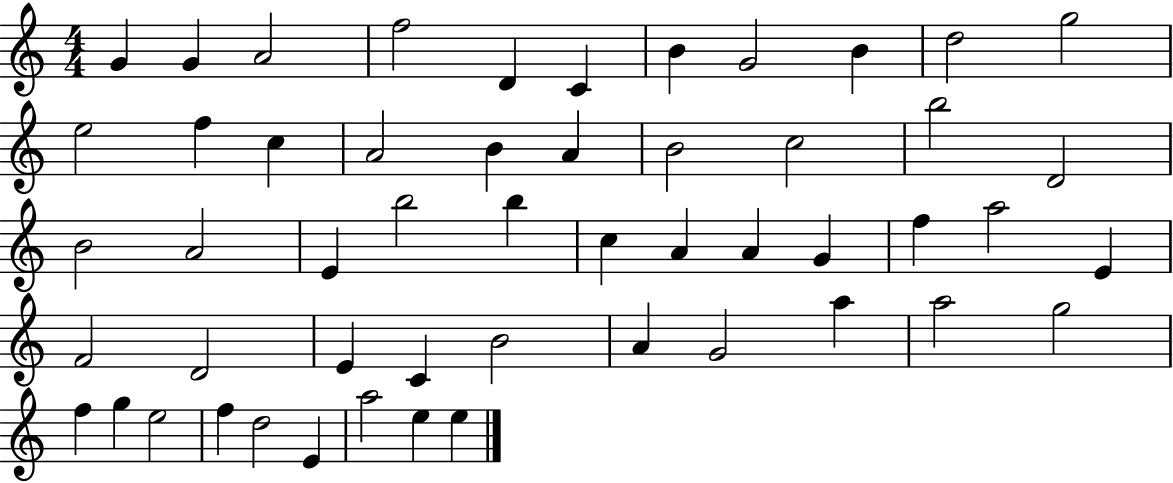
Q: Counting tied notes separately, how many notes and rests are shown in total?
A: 52